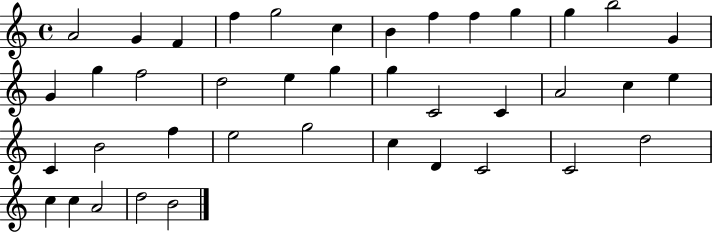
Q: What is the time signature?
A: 4/4